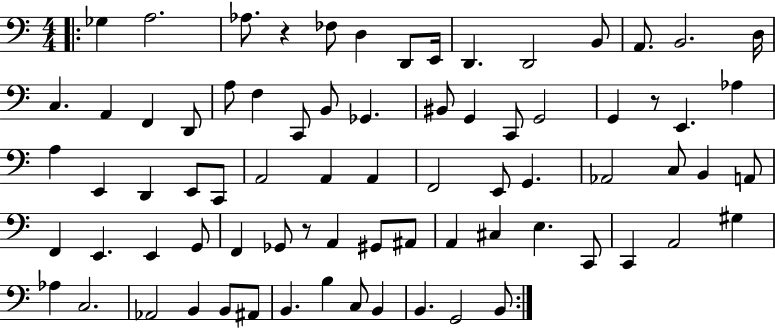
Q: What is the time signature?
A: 4/4